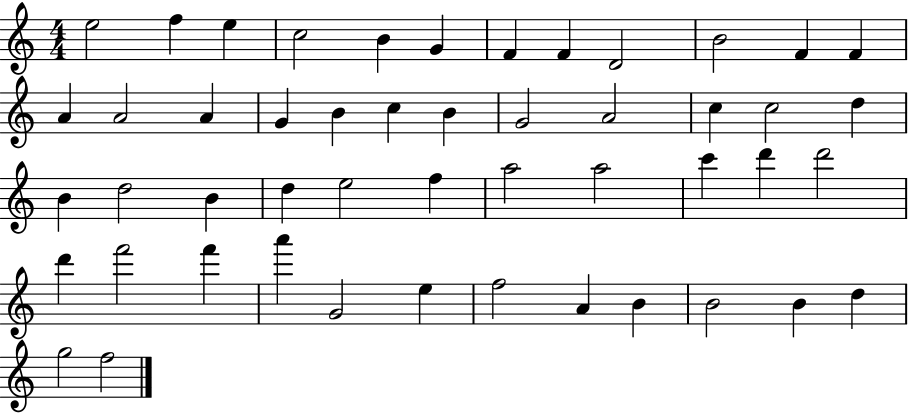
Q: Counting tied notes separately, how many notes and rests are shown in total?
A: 49